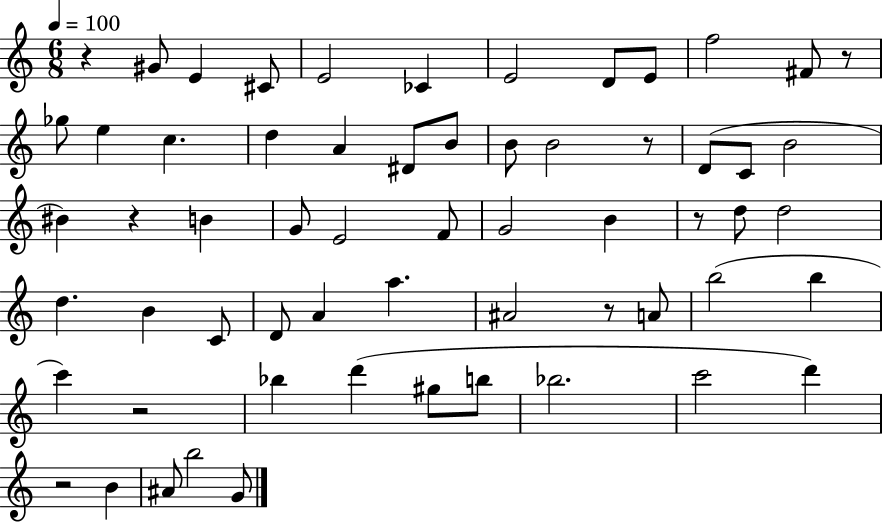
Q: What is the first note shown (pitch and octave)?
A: G#4